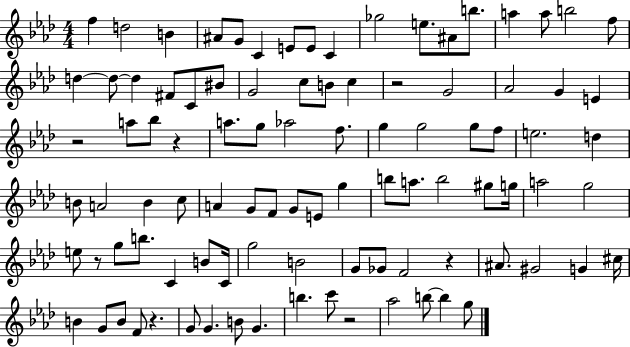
F5/q D5/h B4/q A#4/e G4/e C4/q E4/e E4/e C4/q Gb5/h E5/e. A#4/e B5/e. A5/q A5/e B5/h F5/e D5/q D5/e D5/q F#4/e C4/e B#4/e G4/h C5/e B4/e C5/q R/h G4/h Ab4/h G4/q E4/q R/h A5/e Bb5/e R/q A5/e. G5/e Ab5/h F5/e. G5/q G5/h G5/e F5/e E5/h. D5/q B4/e A4/h B4/q C5/e A4/q G4/e F4/e G4/e E4/e G5/q B5/e A5/e. B5/h G#5/e G5/s A5/h G5/h E5/e R/e G5/e B5/e. C4/q B4/e C4/s G5/h B4/h G4/e Gb4/e F4/h R/q A#4/e. G#4/h G4/q C#5/s B4/q G4/e B4/e F4/e R/q. G4/e G4/q. B4/e G4/q. B5/q. C6/e R/h Ab5/h B5/e B5/q G5/e